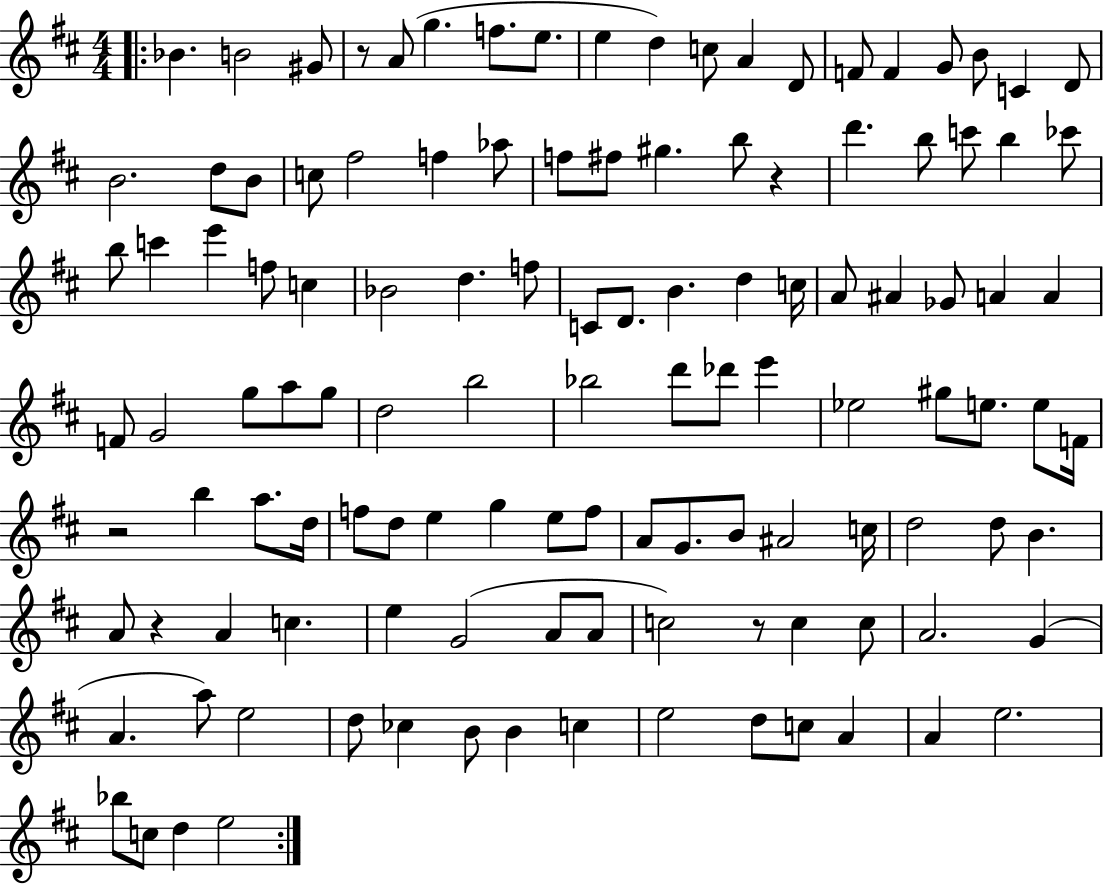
Bb4/q. B4/h G#4/e R/e A4/e G5/q. F5/e. E5/e. E5/q D5/q C5/e A4/q D4/e F4/e F4/q G4/e B4/e C4/q D4/e B4/h. D5/e B4/e C5/e F#5/h F5/q Ab5/e F5/e F#5/e G#5/q. B5/e R/q D6/q. B5/e C6/e B5/q Cb6/e B5/e C6/q E6/q F5/e C5/q Bb4/h D5/q. F5/e C4/e D4/e. B4/q. D5/q C5/s A4/e A#4/q Gb4/e A4/q A4/q F4/e G4/h G5/e A5/e G5/e D5/h B5/h Bb5/h D6/e Db6/e E6/q Eb5/h G#5/e E5/e. E5/e F4/s R/h B5/q A5/e. D5/s F5/e D5/e E5/q G5/q E5/e F5/e A4/e G4/e. B4/e A#4/h C5/s D5/h D5/e B4/q. A4/e R/q A4/q C5/q. E5/q G4/h A4/e A4/e C5/h R/e C5/q C5/e A4/h. G4/q A4/q. A5/e E5/h D5/e Cb5/q B4/e B4/q C5/q E5/h D5/e C5/e A4/q A4/q E5/h. Bb5/e C5/e D5/q E5/h